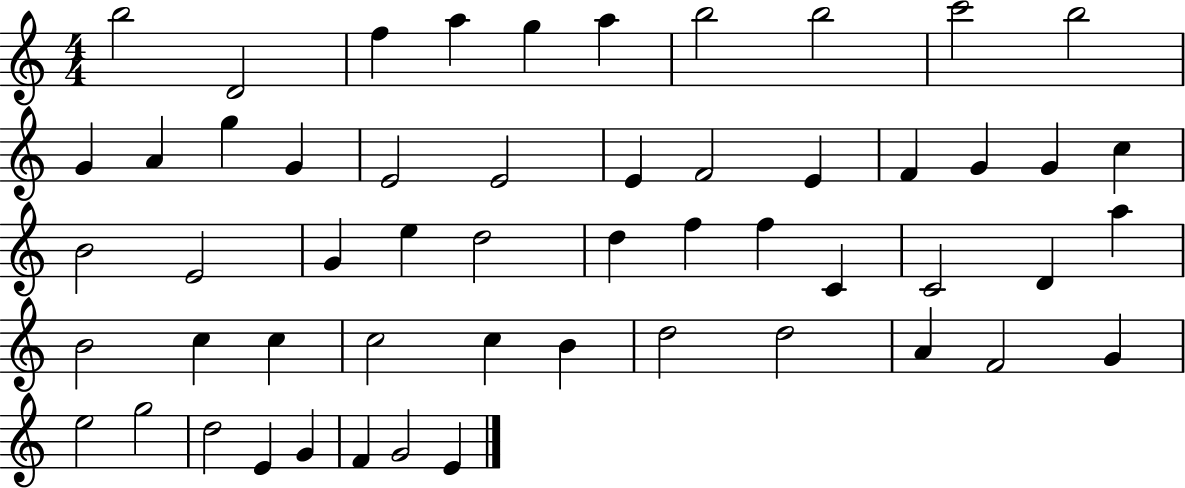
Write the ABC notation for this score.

X:1
T:
M:4/4
L:1/8
K:C
b4 D4 | f2 a2 g2 a2 | b4 b4 | c'4 b4 |
G2 A2 g2 G2 | E4 E4 | E2 F4 E2 | F2 G2 G2 c2 |
B4 E4 | G2 e2 d4 | d2 f2 f2 C2 | C4 D2 a2 |
B4 c2 c2 | c4 c2 B2 | d4 d4 | A2 F4 G2 |
e4 g4 | d4 E2 G2 | F2 G4 E2 |]